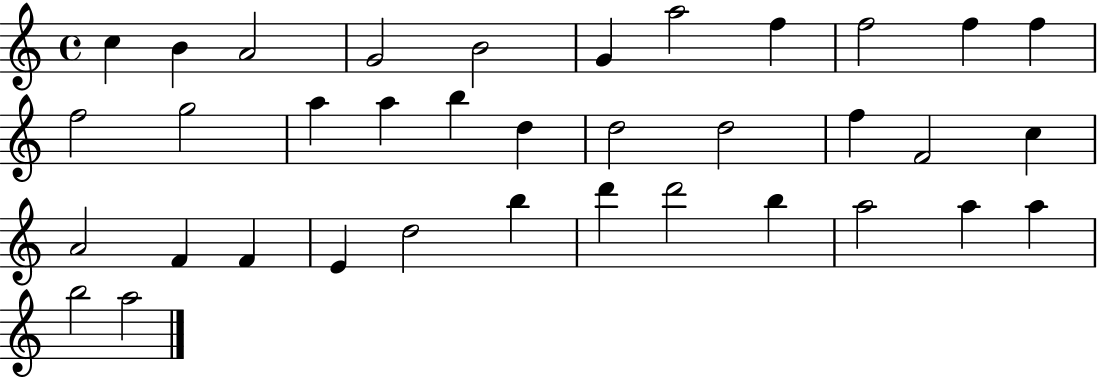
C5/q B4/q A4/h G4/h B4/h G4/q A5/h F5/q F5/h F5/q F5/q F5/h G5/h A5/q A5/q B5/q D5/q D5/h D5/h F5/q F4/h C5/q A4/h F4/q F4/q E4/q D5/h B5/q D6/q D6/h B5/q A5/h A5/q A5/q B5/h A5/h